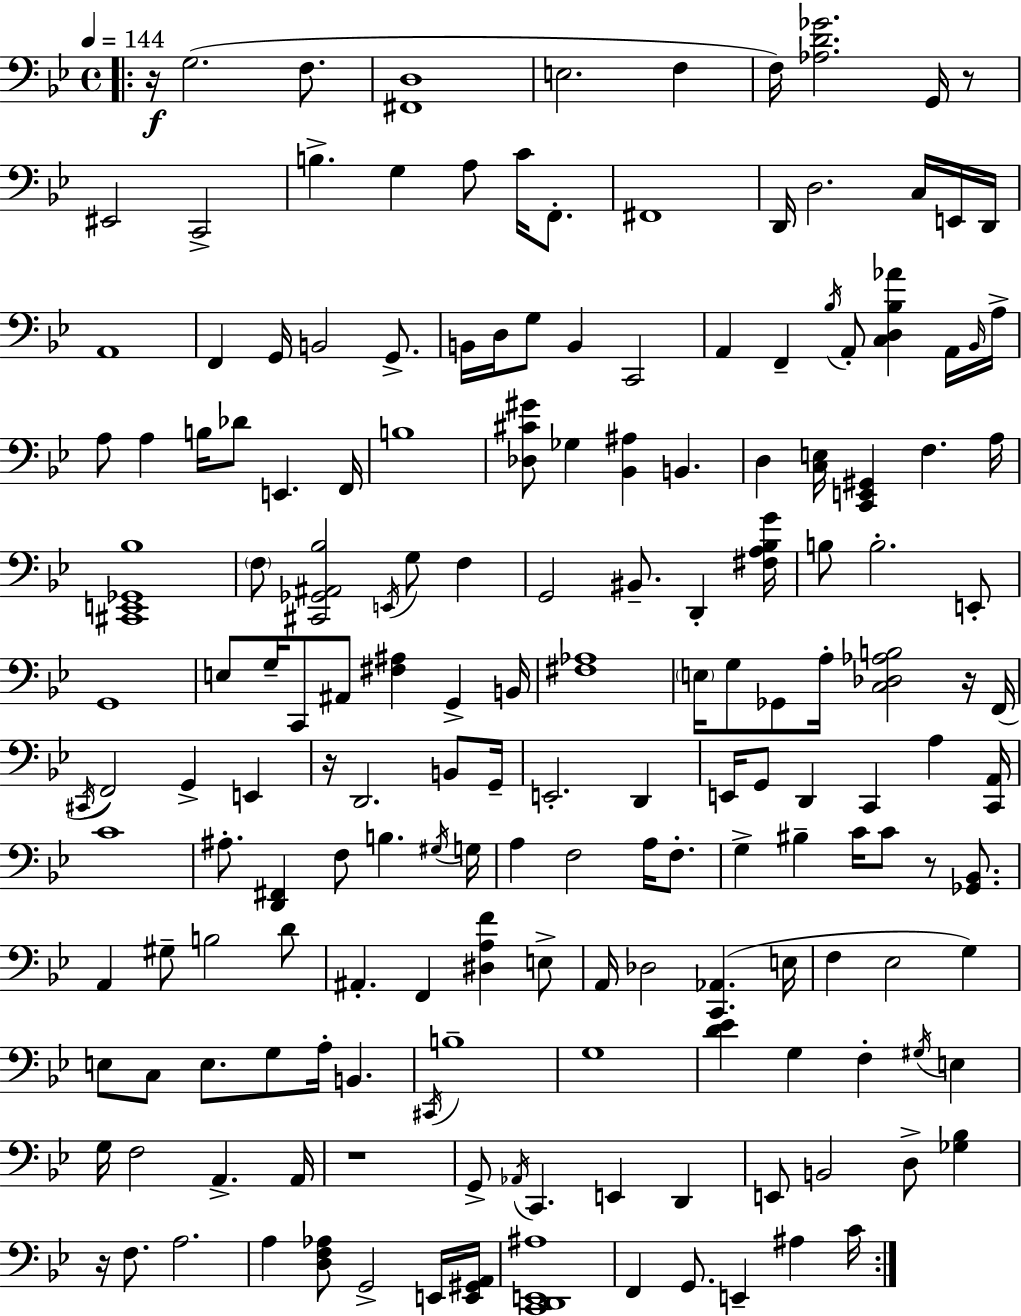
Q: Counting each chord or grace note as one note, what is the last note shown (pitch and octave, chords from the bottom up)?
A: C4